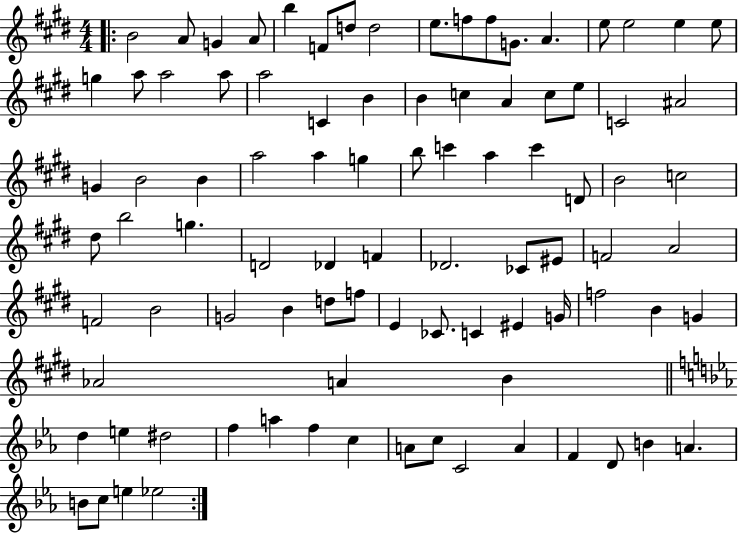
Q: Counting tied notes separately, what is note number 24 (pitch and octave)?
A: B4